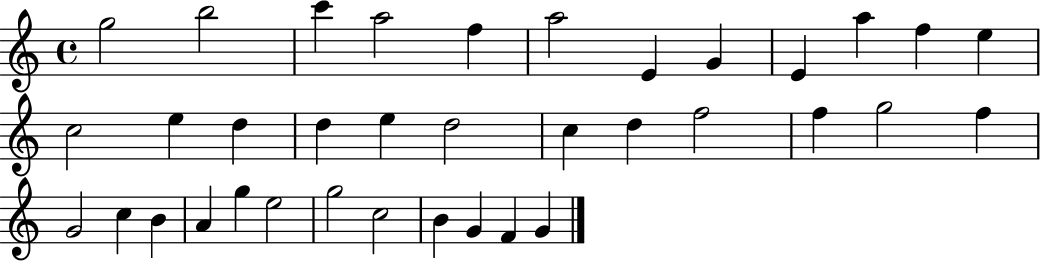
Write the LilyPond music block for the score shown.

{
  \clef treble
  \time 4/4
  \defaultTimeSignature
  \key c \major
  g''2 b''2 | c'''4 a''2 f''4 | a''2 e'4 g'4 | e'4 a''4 f''4 e''4 | \break c''2 e''4 d''4 | d''4 e''4 d''2 | c''4 d''4 f''2 | f''4 g''2 f''4 | \break g'2 c''4 b'4 | a'4 g''4 e''2 | g''2 c''2 | b'4 g'4 f'4 g'4 | \break \bar "|."
}